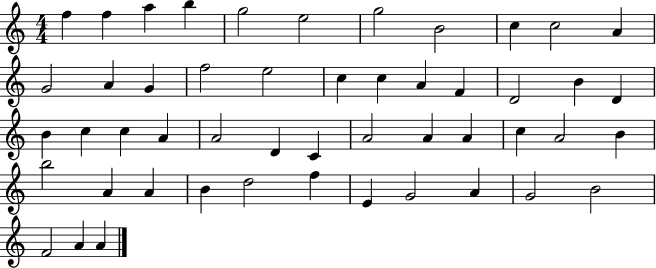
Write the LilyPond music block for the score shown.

{
  \clef treble
  \numericTimeSignature
  \time 4/4
  \key c \major
  f''4 f''4 a''4 b''4 | g''2 e''2 | g''2 b'2 | c''4 c''2 a'4 | \break g'2 a'4 g'4 | f''2 e''2 | c''4 c''4 a'4 f'4 | d'2 b'4 d'4 | \break b'4 c''4 c''4 a'4 | a'2 d'4 c'4 | a'2 a'4 a'4 | c''4 a'2 b'4 | \break b''2 a'4 a'4 | b'4 d''2 f''4 | e'4 g'2 a'4 | g'2 b'2 | \break f'2 a'4 a'4 | \bar "|."
}